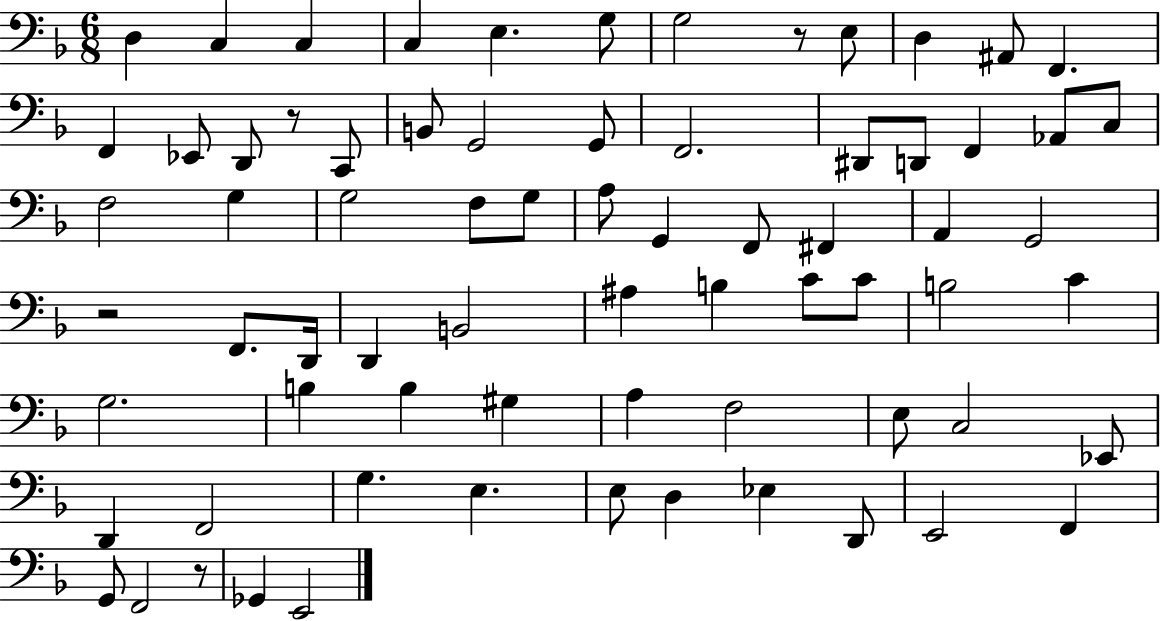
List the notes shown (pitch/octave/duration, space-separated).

D3/q C3/q C3/q C3/q E3/q. G3/e G3/h R/e E3/e D3/q A#2/e F2/q. F2/q Eb2/e D2/e R/e C2/e B2/e G2/h G2/e F2/h. D#2/e D2/e F2/q Ab2/e C3/e F3/h G3/q G3/h F3/e G3/e A3/e G2/q F2/e F#2/q A2/q G2/h R/h F2/e. D2/s D2/q B2/h A#3/q B3/q C4/e C4/e B3/h C4/q G3/h. B3/q B3/q G#3/q A3/q F3/h E3/e C3/h Eb2/e D2/q F2/h G3/q. E3/q. E3/e D3/q Eb3/q D2/e E2/h F2/q G2/e F2/h R/e Gb2/q E2/h